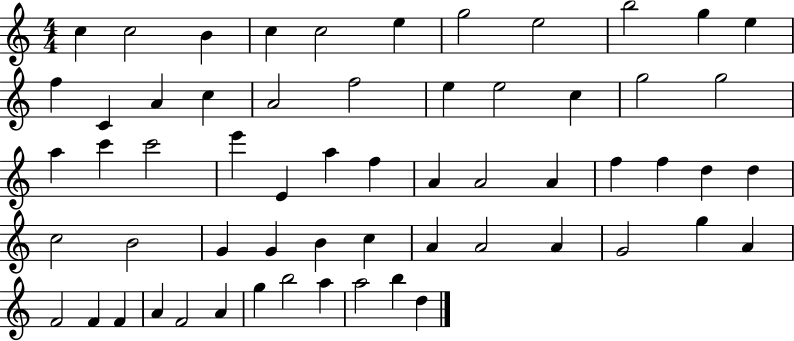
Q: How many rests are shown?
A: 0